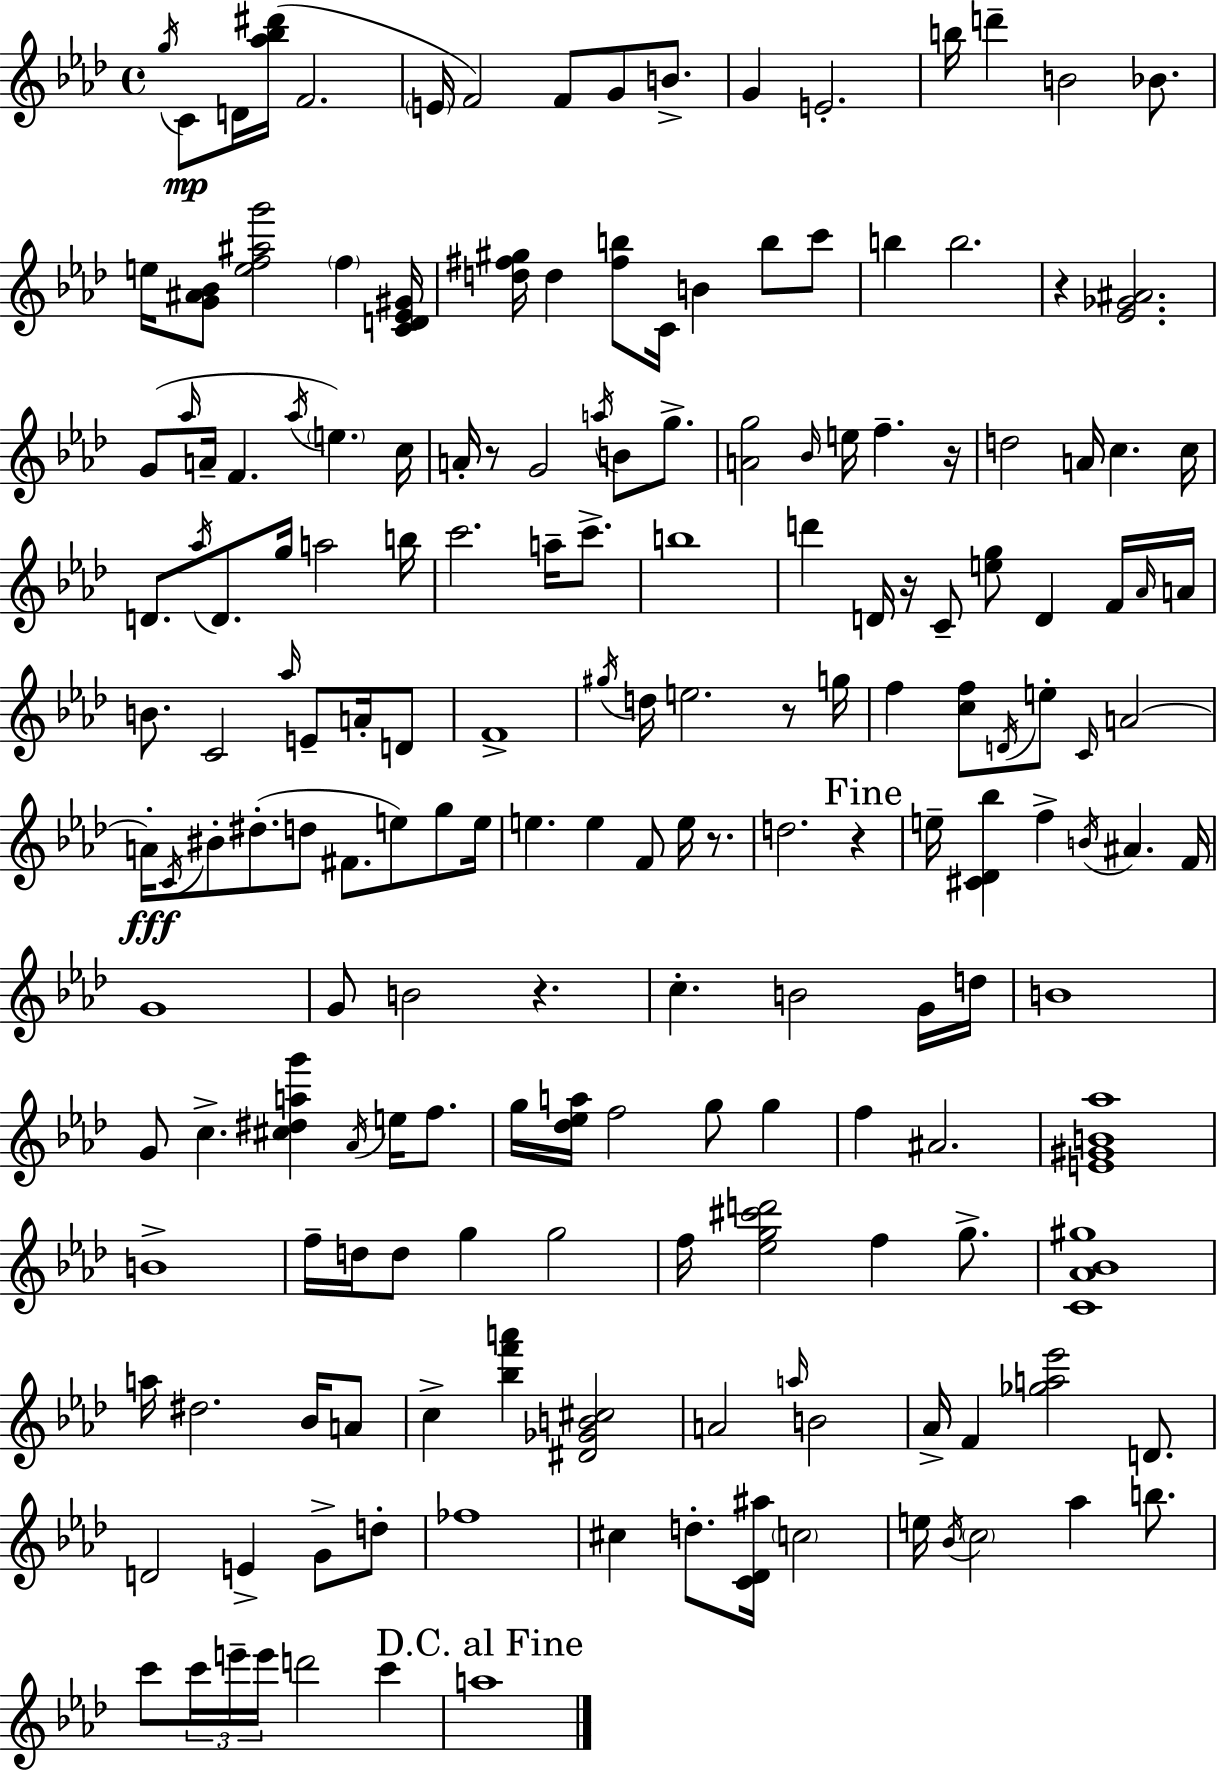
{G5/s} C4/e D4/s [Ab5,Bb5,D#6]/s F4/h. E4/s F4/h F4/e G4/e B4/e. G4/q E4/h. B5/s D6/q B4/h Bb4/e. E5/s [G4,A#4,Bb4]/e [E5,F5,A#5,G6]/h F5/q [C4,D4,Eb4,G#4]/s [D5,F#5,G#5]/s D5/q [F#5,B5]/e C4/s B4/q B5/e C6/e B5/q B5/h. R/q [Eb4,Gb4,A#4]/h. G4/e {Ab5/s} A4/s F4/q. {Ab5/s} E5/q. C5/s A4/s R/e G4/h {A5/s} B4/e G5/e. [A4,G5]/h {Bb4/s} E5/s F5/q. R/s D5/h A4/s C5/q. C5/s D4/e. {Ab5/s} D4/e. G5/s A5/h B5/s C6/h. A5/s C6/e. B5/w D6/q D4/s R/s C4/e [E5,G5]/e D4/q F4/s {Ab4/s} A4/s B4/e. C4/h {Ab5/s} E4/e A4/s D4/e F4/w {G#5/s} D5/s E5/h. R/e G5/s F5/q [C5,F5]/e {D4/s} E5/e {C4/s} A4/h A4/s {C4/s} B#4/e D#5/e. D5/e F#4/e. E5/e G5/e E5/s E5/q. E5/q F4/e E5/s R/e. D5/h. R/q E5/s [C#4,Db4,Bb5]/q F5/q {B4/s} A#4/q. F4/s G4/w G4/e B4/h R/q. C5/q. B4/h G4/s D5/s B4/w G4/e C5/q. [C#5,D#5,A5,G6]/q {Ab4/s} E5/s F5/e. G5/s [Db5,Eb5,A5]/s F5/h G5/e G5/q F5/q A#4/h. [E4,G#4,B4,Ab5]/w B4/w F5/s D5/s D5/e G5/q G5/h F5/s [Eb5,G5,C#6,D6]/h F5/q G5/e. [C4,Ab4,Bb4,G#5]/w A5/s D#5/h. Bb4/s A4/e C5/q [Bb5,F6,A6]/q [D#4,Gb4,B4,C#5]/h A4/h {A5/s} B4/h Ab4/s F4/q [Gb5,A5,Eb6]/h D4/e. D4/h E4/q G4/e D5/e Fb5/w C#5/q D5/e. [C4,Db4,A#5]/s C5/h E5/s {Bb4/s} C5/h Ab5/q B5/e. C6/e 3(C6/s E6/s E6/s) D6/h C6/q A5/w